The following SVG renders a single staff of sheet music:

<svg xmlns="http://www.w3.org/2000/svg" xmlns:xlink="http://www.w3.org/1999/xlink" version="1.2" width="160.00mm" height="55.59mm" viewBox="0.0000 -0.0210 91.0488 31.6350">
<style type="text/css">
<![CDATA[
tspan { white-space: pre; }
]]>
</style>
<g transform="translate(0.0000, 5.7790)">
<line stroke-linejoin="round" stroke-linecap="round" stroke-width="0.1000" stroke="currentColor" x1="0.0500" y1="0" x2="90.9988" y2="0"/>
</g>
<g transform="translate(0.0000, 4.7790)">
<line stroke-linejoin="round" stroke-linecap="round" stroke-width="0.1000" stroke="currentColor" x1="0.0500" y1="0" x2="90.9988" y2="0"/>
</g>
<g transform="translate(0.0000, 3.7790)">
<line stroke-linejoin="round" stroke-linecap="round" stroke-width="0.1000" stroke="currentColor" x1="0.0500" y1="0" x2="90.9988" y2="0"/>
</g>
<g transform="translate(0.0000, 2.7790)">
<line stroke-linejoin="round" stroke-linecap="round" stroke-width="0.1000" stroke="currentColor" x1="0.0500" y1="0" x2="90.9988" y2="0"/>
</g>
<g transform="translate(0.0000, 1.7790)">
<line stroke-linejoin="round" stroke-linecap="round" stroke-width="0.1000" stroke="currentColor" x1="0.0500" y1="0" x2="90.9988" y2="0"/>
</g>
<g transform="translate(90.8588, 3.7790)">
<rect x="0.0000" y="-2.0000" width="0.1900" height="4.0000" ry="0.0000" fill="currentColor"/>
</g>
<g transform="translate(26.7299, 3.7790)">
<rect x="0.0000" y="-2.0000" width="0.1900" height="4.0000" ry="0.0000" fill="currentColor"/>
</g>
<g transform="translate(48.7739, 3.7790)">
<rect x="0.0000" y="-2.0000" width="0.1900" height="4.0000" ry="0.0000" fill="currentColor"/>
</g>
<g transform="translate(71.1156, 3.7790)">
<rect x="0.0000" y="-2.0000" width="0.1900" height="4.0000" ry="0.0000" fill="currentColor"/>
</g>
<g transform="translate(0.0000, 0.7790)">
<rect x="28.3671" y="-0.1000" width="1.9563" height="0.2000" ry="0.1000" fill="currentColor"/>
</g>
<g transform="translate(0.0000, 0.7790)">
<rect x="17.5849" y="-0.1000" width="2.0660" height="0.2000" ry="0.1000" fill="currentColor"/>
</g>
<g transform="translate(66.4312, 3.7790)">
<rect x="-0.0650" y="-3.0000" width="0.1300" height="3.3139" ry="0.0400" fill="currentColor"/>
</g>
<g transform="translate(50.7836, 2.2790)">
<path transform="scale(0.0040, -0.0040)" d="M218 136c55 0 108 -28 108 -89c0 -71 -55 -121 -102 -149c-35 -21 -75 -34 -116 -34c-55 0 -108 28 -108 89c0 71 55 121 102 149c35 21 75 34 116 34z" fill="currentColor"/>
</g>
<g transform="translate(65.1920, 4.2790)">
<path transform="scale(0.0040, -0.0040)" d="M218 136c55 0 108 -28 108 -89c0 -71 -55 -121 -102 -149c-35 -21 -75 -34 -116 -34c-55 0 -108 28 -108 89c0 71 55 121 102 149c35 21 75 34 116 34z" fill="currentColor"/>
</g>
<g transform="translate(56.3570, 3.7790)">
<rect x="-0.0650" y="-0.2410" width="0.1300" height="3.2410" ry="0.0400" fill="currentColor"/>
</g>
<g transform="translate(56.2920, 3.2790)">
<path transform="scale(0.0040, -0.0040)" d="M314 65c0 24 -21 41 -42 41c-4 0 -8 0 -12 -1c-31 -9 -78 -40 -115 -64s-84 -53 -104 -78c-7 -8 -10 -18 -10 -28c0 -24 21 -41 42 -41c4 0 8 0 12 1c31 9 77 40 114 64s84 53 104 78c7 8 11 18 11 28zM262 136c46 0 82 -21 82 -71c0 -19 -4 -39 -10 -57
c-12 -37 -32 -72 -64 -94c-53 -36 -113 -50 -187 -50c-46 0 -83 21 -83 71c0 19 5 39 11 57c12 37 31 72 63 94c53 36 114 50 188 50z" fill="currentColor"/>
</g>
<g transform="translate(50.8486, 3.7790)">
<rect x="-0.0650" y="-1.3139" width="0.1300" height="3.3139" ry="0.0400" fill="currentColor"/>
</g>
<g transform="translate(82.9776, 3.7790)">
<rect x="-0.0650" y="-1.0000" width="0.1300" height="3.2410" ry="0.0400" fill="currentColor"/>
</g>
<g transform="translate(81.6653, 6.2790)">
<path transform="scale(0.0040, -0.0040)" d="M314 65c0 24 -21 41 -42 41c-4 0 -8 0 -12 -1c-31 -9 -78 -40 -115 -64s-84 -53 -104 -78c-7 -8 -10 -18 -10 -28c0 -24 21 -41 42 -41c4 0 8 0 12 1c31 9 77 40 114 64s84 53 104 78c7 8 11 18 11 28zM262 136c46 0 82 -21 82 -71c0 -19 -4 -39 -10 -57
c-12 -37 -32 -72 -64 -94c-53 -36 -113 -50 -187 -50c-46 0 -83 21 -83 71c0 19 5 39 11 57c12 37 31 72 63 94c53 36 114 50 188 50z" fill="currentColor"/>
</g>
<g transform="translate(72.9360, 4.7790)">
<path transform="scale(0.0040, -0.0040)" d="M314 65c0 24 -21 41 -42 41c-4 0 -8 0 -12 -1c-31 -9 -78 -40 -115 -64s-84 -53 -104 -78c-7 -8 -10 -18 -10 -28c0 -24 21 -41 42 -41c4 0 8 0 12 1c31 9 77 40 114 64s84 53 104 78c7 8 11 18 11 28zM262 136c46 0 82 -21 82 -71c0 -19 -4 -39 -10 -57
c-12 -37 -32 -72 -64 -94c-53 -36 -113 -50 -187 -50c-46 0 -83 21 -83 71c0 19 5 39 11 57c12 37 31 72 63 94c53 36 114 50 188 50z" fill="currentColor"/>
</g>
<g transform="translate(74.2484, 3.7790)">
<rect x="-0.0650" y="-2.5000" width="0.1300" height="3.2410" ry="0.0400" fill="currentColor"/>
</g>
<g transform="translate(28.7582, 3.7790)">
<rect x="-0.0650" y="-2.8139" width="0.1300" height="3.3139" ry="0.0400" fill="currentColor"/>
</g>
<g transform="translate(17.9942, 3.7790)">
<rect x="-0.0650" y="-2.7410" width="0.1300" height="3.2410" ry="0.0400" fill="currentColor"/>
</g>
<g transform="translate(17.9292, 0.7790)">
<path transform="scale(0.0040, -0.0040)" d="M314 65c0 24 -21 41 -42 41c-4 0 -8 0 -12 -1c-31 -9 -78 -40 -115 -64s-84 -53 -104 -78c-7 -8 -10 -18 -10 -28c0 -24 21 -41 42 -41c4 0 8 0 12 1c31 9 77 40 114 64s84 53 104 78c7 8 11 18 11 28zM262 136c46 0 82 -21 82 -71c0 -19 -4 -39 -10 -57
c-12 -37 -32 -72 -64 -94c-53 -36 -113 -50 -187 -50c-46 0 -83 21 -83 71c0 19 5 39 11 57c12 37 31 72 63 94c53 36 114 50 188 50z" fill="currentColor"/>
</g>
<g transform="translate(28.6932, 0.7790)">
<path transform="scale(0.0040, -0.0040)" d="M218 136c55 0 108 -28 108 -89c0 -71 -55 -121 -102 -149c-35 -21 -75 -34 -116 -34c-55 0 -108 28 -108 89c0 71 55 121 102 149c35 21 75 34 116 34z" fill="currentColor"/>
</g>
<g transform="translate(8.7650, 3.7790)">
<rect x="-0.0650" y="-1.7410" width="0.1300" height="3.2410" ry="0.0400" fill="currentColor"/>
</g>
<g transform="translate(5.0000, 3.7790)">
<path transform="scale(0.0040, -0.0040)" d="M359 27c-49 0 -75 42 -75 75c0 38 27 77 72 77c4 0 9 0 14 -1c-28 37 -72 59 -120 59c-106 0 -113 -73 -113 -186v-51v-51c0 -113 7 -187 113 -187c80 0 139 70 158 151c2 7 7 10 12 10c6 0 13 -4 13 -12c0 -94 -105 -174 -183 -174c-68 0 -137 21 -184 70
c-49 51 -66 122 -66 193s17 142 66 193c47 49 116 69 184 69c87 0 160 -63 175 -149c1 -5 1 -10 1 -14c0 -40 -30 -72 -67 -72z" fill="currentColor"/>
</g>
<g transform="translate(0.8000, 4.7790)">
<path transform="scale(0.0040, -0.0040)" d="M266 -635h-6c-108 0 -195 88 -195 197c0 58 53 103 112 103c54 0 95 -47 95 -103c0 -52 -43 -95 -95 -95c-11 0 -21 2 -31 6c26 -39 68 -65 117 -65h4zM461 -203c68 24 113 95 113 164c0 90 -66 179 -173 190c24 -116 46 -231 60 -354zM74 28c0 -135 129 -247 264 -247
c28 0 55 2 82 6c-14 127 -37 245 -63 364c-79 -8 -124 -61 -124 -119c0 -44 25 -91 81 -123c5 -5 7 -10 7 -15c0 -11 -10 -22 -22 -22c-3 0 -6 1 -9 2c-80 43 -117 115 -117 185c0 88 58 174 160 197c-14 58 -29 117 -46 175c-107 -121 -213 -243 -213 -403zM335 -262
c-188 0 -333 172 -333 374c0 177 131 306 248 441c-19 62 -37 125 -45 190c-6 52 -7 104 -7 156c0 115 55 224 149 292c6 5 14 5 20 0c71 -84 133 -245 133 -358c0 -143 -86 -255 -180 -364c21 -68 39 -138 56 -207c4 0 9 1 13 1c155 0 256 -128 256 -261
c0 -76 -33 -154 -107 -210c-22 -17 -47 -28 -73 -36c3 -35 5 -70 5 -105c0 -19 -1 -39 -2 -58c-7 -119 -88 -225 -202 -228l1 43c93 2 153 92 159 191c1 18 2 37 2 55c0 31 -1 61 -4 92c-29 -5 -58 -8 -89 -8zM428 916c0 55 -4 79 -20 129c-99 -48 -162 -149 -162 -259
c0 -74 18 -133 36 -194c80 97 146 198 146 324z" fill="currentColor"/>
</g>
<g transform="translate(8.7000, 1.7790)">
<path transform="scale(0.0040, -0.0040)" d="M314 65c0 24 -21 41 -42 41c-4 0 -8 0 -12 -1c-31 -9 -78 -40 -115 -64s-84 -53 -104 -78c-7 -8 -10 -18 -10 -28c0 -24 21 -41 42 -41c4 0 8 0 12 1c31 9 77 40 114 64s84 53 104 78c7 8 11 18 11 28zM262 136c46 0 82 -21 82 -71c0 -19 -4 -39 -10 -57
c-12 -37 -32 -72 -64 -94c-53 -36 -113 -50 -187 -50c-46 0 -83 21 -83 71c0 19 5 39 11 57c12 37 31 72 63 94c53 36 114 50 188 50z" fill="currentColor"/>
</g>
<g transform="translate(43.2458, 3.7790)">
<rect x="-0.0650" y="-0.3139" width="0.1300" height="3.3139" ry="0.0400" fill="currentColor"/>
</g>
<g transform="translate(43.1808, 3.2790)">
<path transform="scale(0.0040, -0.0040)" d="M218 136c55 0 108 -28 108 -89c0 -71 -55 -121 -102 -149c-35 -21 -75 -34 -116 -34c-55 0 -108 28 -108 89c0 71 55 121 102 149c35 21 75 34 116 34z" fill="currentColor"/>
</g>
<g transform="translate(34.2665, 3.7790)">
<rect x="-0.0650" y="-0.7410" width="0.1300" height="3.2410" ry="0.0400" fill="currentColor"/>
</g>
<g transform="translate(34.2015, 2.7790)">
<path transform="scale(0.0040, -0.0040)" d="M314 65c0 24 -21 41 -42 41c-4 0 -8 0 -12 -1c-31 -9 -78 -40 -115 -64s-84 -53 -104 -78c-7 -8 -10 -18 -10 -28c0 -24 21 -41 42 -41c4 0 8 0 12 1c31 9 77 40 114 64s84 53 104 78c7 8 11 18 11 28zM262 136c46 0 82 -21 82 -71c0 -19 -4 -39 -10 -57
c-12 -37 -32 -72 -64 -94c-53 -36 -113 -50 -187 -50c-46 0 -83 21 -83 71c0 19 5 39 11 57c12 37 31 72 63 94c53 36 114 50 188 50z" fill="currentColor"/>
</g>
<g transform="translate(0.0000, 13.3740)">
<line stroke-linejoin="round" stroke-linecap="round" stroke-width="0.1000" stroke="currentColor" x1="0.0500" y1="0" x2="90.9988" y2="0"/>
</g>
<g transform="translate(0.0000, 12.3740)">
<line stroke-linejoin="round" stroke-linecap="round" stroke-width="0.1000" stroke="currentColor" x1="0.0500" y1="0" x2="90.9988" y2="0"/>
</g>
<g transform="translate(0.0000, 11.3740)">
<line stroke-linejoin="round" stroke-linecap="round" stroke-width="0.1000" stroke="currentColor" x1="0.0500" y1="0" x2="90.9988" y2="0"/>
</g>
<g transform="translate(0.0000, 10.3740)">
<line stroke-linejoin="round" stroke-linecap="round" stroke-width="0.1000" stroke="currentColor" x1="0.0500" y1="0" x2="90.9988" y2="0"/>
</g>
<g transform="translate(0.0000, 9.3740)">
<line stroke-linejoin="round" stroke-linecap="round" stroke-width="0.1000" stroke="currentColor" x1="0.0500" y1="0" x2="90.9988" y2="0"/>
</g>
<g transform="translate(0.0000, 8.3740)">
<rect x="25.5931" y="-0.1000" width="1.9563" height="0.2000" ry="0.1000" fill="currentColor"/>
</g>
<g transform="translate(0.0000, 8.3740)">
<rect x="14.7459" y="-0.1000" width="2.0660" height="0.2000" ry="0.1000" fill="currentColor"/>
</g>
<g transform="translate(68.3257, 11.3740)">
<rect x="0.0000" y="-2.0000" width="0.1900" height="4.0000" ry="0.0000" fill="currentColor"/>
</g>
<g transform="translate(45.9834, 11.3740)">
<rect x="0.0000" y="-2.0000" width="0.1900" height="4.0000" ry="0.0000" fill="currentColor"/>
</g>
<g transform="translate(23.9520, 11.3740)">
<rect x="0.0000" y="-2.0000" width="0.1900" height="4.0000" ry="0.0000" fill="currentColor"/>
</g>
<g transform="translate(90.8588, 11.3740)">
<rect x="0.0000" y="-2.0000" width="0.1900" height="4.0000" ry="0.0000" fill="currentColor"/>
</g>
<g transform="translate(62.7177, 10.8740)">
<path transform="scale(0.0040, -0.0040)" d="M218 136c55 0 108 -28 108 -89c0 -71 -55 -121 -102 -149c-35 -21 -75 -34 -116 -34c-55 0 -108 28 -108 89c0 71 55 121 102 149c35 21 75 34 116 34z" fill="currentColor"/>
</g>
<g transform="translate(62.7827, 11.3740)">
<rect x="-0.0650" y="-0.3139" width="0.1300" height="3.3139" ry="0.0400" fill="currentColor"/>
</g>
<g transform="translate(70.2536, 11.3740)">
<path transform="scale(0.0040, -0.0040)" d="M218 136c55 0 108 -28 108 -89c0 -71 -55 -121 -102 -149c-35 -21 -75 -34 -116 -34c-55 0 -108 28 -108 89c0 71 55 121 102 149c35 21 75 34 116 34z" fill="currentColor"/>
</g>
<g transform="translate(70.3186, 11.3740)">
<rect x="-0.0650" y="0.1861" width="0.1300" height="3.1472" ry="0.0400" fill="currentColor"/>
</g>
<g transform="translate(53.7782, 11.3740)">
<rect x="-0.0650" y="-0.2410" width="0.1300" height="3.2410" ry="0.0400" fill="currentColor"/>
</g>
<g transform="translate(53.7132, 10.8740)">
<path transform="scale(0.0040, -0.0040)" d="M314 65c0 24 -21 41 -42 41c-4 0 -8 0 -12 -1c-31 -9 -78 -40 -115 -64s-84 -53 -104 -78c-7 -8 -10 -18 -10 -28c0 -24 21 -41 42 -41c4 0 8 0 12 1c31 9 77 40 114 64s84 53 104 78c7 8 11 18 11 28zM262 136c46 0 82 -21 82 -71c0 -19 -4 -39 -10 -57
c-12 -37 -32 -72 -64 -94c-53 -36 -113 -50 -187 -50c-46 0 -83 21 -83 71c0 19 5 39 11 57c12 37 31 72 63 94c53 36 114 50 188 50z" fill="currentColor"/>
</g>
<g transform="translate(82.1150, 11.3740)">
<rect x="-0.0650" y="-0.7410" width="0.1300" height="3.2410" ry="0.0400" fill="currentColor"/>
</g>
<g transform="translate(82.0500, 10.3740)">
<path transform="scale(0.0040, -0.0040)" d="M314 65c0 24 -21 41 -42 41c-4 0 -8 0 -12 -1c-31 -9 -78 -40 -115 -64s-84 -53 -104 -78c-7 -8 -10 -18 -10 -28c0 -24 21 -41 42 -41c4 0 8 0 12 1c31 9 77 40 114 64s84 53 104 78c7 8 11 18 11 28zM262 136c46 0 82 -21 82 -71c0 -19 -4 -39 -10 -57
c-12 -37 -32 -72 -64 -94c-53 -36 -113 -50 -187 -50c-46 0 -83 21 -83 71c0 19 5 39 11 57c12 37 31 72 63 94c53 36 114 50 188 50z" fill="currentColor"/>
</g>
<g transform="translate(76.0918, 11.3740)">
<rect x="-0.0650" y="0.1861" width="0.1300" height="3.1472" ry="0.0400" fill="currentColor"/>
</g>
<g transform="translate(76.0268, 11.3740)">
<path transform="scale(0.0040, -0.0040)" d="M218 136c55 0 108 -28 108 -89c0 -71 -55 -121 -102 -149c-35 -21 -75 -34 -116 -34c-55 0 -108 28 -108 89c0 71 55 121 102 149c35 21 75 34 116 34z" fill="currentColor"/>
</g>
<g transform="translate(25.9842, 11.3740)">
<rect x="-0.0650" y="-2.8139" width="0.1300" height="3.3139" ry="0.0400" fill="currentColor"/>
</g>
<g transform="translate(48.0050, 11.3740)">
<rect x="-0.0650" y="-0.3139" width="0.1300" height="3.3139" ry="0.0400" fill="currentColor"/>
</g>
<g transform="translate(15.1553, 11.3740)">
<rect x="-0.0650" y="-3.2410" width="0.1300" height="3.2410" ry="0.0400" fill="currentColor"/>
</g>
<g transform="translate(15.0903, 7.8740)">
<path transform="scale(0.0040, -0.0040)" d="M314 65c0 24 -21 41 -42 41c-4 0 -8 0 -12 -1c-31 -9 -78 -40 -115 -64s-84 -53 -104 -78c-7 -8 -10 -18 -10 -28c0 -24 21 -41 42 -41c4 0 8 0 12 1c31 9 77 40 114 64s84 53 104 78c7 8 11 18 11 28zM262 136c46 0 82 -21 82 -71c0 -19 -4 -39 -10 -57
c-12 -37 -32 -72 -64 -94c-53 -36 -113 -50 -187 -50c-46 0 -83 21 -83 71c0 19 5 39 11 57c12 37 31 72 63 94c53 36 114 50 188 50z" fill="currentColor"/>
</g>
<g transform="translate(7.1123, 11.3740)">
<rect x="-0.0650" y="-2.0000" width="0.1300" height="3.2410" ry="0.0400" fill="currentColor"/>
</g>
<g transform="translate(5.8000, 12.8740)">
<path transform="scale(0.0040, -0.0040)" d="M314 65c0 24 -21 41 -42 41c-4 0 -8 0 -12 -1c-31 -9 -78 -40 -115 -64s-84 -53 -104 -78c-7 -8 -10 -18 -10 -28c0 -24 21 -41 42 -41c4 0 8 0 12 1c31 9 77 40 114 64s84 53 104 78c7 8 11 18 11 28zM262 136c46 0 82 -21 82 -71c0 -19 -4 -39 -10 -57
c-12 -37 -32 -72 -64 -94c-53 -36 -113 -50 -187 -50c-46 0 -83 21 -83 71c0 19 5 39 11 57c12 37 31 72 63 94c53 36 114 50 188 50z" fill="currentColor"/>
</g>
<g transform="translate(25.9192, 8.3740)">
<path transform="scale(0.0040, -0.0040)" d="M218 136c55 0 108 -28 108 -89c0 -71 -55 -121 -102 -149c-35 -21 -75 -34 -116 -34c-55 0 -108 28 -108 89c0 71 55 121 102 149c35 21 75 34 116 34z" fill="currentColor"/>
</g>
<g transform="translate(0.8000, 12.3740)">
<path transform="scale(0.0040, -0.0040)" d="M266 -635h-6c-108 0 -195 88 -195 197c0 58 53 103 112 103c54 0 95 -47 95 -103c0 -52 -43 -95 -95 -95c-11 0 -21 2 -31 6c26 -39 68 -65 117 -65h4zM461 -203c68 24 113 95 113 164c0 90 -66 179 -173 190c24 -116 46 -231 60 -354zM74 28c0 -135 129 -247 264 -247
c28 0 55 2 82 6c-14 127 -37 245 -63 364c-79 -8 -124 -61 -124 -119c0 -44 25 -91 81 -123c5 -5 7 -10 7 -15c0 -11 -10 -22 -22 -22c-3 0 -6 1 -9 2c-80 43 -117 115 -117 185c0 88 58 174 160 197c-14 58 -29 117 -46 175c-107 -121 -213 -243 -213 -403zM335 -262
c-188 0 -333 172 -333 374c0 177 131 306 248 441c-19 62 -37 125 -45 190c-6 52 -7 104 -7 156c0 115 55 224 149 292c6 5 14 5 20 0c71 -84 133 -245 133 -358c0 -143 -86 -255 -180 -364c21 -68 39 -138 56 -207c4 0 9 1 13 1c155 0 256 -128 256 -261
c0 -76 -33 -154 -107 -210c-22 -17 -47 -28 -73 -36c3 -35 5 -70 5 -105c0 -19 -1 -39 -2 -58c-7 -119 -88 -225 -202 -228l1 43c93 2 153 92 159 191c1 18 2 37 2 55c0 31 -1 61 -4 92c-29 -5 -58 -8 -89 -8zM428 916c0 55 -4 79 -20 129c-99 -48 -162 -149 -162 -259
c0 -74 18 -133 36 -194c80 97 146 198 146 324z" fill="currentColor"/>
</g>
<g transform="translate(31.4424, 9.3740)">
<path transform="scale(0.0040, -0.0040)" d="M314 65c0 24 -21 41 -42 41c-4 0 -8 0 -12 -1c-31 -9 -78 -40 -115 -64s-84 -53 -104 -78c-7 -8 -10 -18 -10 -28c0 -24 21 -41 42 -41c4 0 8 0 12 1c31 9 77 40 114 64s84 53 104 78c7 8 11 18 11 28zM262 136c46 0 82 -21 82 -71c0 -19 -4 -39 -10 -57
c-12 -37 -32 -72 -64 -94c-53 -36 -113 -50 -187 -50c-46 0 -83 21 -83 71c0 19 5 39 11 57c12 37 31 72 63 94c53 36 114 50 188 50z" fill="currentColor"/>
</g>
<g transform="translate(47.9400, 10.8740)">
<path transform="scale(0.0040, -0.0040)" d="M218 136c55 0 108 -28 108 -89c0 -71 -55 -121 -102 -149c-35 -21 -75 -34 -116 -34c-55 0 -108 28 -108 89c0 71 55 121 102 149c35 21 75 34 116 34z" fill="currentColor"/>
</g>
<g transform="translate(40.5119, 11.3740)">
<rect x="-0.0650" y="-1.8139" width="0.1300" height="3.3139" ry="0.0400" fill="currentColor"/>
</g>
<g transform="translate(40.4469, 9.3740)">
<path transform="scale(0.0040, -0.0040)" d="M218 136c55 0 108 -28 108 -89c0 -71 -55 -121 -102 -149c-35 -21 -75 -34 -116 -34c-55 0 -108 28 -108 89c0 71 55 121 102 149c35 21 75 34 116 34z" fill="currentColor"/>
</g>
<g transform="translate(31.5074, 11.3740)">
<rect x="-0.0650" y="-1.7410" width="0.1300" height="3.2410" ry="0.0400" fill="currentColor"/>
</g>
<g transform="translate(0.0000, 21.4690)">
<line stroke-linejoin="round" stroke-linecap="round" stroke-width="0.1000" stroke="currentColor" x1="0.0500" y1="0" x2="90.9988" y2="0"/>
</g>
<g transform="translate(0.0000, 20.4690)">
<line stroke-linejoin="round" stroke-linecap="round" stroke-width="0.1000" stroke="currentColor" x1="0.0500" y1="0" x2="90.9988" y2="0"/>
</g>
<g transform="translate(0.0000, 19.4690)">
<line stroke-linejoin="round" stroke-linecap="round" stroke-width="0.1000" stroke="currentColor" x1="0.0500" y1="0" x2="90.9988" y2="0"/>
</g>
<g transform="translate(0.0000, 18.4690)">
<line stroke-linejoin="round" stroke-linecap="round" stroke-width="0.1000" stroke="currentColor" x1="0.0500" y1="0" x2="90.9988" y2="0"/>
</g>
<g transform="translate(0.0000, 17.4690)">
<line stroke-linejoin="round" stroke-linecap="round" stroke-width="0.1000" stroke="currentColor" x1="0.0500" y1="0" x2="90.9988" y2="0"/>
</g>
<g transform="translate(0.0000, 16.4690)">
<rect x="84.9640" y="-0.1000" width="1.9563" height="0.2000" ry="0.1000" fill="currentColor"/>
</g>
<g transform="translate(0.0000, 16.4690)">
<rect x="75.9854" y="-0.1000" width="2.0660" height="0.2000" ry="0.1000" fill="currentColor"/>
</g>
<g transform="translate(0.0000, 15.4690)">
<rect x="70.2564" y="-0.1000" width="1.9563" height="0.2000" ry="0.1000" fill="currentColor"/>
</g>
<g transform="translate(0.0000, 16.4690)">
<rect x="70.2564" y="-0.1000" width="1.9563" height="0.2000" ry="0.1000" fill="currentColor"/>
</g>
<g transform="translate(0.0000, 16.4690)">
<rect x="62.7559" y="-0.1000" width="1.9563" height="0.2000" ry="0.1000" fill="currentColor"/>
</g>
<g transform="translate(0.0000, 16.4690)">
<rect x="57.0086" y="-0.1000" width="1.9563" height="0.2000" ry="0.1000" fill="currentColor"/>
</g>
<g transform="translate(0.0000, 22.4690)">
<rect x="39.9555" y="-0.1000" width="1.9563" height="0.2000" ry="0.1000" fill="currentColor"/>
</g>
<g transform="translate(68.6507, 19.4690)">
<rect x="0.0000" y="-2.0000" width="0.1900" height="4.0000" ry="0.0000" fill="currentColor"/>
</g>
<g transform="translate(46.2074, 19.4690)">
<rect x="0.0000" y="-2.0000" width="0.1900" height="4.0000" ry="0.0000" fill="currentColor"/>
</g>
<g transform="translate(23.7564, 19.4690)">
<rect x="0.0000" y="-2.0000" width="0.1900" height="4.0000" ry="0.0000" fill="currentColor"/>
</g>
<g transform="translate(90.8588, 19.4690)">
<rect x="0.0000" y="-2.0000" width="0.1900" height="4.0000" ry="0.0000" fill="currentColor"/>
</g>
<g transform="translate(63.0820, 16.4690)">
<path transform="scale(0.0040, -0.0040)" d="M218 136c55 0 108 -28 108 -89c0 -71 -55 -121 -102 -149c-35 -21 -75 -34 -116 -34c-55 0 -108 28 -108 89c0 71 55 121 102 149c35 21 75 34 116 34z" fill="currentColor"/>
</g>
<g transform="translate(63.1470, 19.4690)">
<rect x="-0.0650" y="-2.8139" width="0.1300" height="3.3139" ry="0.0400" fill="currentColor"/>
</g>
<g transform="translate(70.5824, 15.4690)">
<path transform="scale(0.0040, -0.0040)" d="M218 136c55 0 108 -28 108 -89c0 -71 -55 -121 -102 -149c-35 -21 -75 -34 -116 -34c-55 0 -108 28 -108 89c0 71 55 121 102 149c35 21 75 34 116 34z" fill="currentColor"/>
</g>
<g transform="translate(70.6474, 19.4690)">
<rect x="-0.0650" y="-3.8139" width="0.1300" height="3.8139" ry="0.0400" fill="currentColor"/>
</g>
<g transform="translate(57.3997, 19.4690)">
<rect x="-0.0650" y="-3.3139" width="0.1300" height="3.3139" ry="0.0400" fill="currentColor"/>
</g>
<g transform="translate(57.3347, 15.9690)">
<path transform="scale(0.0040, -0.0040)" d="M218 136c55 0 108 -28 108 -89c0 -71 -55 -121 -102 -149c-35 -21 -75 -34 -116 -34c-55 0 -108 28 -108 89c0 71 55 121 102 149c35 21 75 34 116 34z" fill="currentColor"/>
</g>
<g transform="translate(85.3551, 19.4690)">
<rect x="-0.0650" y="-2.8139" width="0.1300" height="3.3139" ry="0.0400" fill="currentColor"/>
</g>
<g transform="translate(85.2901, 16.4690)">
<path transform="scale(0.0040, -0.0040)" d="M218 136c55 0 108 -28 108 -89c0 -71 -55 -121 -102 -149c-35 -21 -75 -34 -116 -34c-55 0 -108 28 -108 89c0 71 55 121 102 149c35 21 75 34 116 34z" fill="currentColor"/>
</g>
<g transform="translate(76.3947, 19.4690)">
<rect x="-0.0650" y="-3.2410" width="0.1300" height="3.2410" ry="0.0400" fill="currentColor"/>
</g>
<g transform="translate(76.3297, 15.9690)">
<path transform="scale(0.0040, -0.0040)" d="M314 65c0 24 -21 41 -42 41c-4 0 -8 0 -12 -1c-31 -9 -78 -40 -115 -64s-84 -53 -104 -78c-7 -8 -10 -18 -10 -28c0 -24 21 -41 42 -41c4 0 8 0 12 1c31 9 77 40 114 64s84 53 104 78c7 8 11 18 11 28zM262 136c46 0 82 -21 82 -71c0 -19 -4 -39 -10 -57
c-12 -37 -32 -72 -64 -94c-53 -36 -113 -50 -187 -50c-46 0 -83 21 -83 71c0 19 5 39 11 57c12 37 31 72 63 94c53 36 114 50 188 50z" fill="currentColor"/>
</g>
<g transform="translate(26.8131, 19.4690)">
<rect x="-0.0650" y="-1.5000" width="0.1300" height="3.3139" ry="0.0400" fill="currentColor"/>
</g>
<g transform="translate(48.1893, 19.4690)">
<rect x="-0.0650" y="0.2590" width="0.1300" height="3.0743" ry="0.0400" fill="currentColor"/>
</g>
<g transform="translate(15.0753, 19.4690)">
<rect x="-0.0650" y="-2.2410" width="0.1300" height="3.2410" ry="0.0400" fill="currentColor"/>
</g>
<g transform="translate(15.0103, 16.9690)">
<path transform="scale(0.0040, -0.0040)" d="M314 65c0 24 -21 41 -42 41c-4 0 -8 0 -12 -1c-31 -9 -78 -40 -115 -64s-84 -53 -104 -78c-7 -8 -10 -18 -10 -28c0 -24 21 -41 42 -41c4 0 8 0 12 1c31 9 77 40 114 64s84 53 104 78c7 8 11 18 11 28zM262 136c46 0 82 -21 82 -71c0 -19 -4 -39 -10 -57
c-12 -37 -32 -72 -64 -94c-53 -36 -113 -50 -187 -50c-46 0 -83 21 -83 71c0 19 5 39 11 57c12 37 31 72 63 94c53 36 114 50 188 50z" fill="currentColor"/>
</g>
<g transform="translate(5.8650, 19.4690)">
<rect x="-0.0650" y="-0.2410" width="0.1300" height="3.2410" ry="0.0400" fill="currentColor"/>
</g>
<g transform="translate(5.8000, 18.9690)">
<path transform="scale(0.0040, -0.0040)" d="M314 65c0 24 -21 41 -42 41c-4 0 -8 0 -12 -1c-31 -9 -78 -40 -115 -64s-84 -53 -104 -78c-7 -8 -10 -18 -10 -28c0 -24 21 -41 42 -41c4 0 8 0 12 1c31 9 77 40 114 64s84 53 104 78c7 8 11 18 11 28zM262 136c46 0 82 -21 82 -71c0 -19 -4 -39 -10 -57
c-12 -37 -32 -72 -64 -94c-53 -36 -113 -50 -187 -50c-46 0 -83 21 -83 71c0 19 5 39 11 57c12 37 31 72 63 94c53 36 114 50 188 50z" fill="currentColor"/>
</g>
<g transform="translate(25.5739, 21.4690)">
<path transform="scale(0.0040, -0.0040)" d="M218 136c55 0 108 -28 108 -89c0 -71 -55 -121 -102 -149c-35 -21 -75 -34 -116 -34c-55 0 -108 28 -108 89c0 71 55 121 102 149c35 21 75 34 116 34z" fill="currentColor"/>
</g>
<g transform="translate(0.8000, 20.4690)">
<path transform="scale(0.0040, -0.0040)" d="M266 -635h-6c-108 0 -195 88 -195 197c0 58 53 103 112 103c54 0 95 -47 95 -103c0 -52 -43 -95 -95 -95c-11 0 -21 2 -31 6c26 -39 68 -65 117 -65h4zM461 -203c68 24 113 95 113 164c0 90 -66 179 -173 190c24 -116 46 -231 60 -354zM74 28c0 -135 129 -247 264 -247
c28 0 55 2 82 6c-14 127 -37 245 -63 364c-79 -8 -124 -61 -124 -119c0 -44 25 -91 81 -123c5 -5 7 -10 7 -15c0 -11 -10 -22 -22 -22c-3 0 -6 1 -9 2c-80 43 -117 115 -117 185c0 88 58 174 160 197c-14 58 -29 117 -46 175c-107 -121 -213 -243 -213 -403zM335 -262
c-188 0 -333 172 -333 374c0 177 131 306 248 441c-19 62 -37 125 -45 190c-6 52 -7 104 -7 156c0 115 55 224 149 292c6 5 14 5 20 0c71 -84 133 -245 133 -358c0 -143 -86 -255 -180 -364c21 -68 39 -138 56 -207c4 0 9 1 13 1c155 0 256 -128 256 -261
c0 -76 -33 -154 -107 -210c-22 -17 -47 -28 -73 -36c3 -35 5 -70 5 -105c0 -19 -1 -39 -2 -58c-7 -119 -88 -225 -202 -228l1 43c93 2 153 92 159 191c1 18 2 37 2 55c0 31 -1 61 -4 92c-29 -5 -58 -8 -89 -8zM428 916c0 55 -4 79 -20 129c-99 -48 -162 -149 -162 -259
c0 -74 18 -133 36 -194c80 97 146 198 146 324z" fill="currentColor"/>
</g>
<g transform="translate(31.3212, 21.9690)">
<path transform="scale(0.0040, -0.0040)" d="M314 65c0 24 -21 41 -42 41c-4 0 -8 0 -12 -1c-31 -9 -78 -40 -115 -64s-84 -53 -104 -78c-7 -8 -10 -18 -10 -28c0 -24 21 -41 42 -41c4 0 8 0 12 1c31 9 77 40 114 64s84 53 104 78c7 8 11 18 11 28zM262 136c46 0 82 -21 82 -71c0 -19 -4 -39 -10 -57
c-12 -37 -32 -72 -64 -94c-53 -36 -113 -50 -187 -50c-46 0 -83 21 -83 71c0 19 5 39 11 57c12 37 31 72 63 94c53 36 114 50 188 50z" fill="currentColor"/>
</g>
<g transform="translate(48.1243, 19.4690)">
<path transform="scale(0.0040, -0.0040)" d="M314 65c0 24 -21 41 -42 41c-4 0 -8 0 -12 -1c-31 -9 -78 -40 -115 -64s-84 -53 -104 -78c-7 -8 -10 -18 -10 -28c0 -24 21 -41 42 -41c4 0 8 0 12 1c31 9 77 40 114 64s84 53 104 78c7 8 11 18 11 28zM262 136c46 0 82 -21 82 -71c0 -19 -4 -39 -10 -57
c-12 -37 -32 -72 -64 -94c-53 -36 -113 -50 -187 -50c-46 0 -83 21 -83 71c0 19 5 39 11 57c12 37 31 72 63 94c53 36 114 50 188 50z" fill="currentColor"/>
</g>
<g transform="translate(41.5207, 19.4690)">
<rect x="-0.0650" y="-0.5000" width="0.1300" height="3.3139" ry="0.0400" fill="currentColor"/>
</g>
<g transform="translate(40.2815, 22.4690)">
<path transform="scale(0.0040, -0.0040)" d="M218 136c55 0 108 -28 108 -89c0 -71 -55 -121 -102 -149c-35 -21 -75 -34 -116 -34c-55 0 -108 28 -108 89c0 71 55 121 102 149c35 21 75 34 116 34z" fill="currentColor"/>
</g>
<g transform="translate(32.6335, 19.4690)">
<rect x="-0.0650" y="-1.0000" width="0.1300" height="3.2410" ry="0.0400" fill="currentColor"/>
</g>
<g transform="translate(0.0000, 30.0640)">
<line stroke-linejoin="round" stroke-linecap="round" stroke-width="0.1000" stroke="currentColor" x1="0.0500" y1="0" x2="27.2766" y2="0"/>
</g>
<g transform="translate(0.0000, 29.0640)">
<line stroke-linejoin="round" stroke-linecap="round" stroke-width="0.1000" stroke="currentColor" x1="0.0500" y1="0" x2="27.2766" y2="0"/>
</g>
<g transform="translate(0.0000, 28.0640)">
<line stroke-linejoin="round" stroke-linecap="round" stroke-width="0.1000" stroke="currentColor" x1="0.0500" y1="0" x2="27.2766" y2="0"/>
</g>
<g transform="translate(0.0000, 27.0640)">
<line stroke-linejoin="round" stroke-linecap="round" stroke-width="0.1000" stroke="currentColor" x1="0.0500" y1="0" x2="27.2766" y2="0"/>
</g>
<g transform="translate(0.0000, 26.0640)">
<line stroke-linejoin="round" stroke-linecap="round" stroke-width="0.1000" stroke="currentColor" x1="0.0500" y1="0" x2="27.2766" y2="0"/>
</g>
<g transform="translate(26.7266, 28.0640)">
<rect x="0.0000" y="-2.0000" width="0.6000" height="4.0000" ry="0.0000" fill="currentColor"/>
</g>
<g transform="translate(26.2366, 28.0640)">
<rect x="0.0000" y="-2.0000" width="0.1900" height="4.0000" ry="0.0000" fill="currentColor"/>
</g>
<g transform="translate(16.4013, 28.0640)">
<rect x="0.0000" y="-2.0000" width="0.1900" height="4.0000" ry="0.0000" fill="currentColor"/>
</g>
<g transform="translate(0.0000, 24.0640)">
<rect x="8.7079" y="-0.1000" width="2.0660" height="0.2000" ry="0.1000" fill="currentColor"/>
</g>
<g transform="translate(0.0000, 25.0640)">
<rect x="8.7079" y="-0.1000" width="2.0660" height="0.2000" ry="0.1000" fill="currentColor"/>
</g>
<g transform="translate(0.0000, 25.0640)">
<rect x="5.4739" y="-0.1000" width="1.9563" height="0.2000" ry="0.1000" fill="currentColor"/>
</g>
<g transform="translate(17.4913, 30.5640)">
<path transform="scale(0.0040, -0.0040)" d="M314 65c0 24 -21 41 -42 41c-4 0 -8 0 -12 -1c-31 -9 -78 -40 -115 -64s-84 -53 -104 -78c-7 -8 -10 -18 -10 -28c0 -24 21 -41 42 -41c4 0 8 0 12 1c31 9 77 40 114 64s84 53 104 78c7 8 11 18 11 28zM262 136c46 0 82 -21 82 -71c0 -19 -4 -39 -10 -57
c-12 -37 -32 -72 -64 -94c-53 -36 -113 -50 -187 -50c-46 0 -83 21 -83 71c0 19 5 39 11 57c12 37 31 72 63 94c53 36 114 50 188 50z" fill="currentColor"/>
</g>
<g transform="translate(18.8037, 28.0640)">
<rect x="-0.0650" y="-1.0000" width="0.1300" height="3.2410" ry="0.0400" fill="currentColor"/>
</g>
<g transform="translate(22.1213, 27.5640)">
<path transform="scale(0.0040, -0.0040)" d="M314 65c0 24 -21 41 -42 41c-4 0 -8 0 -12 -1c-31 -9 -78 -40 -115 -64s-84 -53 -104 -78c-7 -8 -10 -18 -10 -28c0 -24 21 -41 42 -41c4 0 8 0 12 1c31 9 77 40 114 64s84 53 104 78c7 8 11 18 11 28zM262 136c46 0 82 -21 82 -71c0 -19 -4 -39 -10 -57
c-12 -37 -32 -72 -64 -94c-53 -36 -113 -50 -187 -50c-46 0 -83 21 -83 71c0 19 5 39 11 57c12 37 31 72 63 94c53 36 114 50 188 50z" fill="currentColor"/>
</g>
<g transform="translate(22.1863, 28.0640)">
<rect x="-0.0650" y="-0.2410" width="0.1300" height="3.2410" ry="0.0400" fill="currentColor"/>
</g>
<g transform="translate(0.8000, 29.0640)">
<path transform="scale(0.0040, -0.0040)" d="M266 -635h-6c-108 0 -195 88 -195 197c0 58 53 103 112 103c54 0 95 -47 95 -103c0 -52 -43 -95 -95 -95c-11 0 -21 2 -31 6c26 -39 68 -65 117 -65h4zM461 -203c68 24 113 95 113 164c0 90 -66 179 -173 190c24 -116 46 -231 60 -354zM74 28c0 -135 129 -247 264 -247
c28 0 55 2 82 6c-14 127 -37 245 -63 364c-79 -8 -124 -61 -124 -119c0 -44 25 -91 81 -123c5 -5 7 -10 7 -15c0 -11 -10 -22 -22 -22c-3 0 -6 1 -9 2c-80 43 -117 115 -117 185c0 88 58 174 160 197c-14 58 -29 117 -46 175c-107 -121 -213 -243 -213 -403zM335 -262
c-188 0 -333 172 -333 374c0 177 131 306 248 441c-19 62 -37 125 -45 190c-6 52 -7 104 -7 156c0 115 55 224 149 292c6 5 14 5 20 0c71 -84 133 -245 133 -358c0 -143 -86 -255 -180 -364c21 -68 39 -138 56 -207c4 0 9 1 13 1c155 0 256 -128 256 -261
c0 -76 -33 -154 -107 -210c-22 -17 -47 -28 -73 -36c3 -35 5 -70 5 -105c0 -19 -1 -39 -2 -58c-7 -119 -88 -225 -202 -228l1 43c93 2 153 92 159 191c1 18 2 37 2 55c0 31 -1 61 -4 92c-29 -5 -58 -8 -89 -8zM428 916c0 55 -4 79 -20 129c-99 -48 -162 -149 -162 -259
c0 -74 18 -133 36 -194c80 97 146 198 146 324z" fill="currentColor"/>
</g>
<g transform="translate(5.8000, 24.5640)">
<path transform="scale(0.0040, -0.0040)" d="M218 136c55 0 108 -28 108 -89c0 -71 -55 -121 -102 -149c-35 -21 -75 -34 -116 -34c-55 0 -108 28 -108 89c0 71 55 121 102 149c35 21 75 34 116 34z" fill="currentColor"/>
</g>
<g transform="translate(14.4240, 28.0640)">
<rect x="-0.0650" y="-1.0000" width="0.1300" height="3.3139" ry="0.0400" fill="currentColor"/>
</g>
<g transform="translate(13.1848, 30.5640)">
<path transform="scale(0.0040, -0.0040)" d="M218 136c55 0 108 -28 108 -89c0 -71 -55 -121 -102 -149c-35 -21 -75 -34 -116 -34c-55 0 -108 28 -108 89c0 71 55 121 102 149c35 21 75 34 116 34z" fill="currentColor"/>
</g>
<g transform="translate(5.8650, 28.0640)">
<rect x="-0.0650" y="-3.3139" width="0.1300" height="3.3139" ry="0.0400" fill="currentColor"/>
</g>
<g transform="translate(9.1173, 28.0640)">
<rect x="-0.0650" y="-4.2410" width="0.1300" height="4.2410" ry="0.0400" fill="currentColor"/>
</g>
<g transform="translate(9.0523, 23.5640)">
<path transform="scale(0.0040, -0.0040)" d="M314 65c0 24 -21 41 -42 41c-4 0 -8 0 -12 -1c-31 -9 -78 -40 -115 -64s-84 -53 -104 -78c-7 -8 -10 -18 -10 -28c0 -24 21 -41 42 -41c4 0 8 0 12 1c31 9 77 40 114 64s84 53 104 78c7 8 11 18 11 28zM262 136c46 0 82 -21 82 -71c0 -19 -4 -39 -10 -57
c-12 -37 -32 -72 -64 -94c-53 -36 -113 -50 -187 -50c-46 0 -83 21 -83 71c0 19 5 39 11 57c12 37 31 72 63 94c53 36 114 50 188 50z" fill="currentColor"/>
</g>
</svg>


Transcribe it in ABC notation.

X:1
T:
M:C
L:1/8
K:C
f4 a4 | a2 d4 c2 | e2 c4 A2 | G4 D4 |
F4 b4 | a2 f4 f2 | c2 c4 c2 | B2 B2 d4 |
c4 g4 | E2 D4 C2 | B4 b2 a2 | c'2 b4 a2 |
b2 d'4 D2 | D4 c4 |]